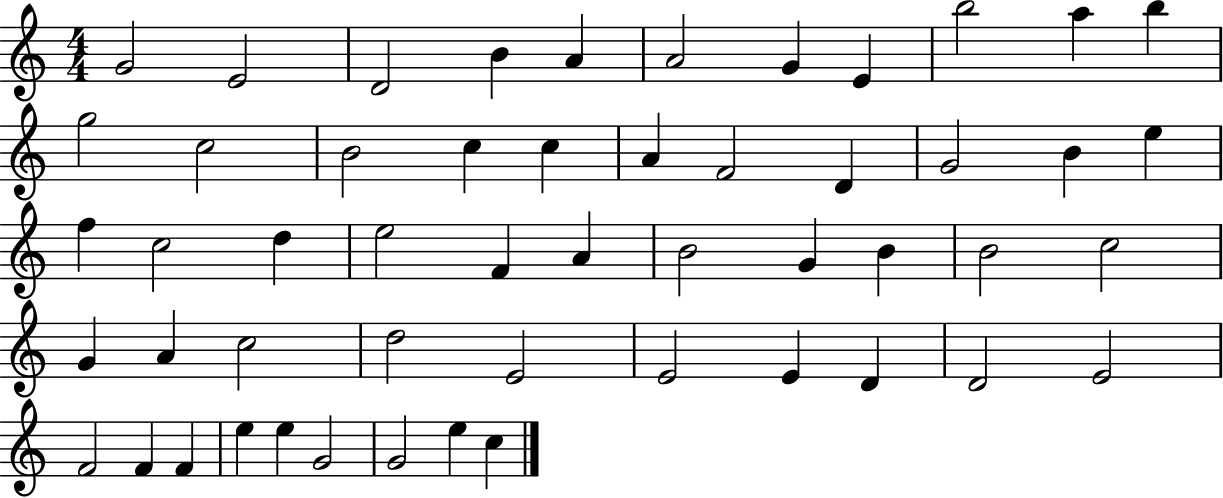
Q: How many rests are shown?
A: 0